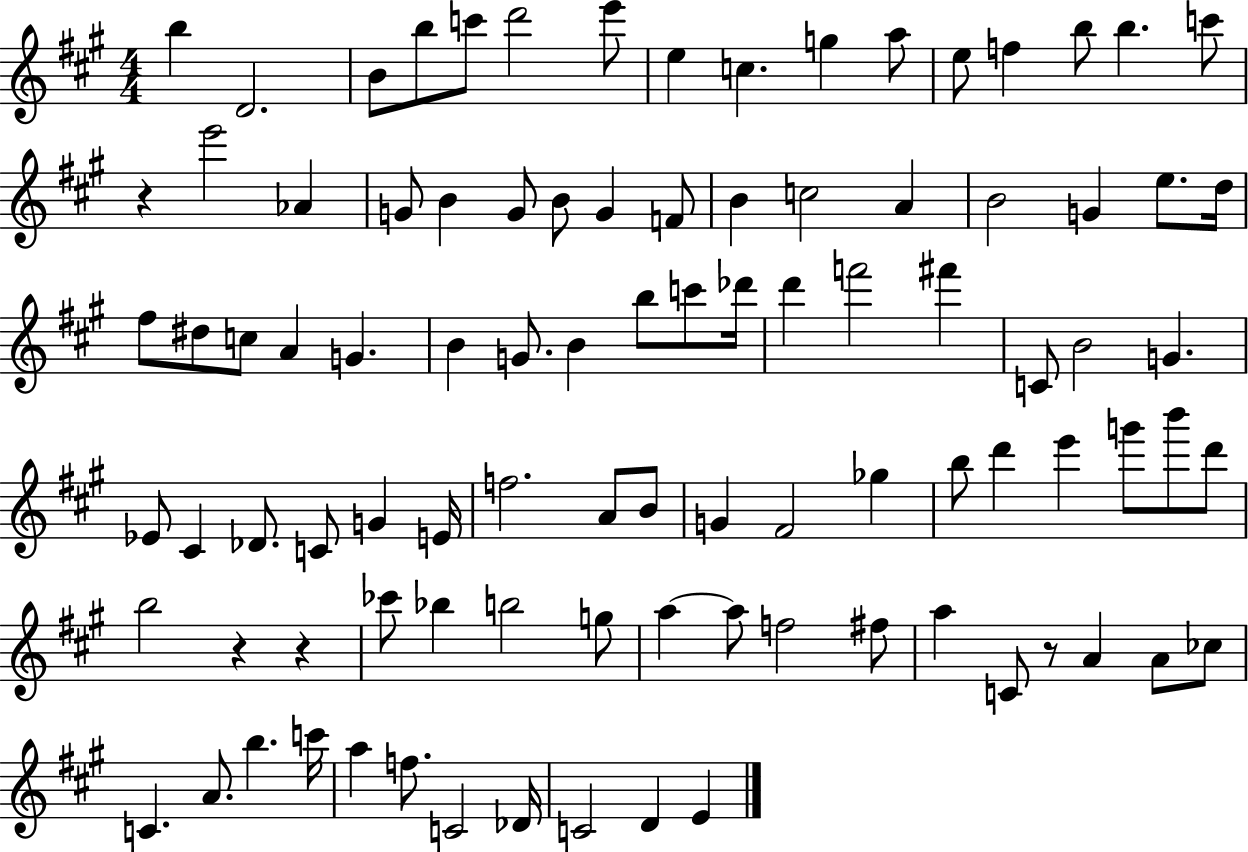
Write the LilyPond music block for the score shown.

{
  \clef treble
  \numericTimeSignature
  \time 4/4
  \key a \major
  b''4 d'2. | b'8 b''8 c'''8 d'''2 e'''8 | e''4 c''4. g''4 a''8 | e''8 f''4 b''8 b''4. c'''8 | \break r4 e'''2 aes'4 | g'8 b'4 g'8 b'8 g'4 f'8 | b'4 c''2 a'4 | b'2 g'4 e''8. d''16 | \break fis''8 dis''8 c''8 a'4 g'4. | b'4 g'8. b'4 b''8 c'''8 des'''16 | d'''4 f'''2 fis'''4 | c'8 b'2 g'4. | \break ees'8 cis'4 des'8. c'8 g'4 e'16 | f''2. a'8 b'8 | g'4 fis'2 ges''4 | b''8 d'''4 e'''4 g'''8 b'''8 d'''8 | \break b''2 r4 r4 | ces'''8 bes''4 b''2 g''8 | a''4~ a''8 f''2 fis''8 | a''4 c'8 r8 a'4 a'8 ces''8 | \break c'4. a'8. b''4. c'''16 | a''4 f''8. c'2 des'16 | c'2 d'4 e'4 | \bar "|."
}